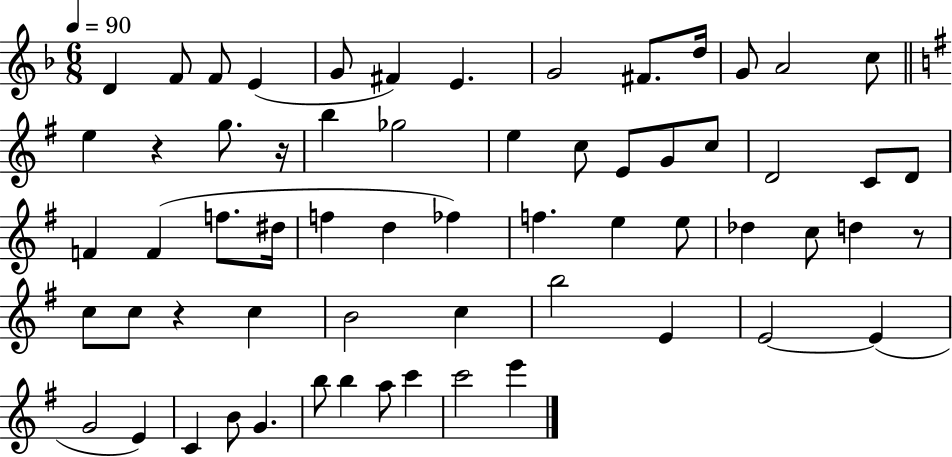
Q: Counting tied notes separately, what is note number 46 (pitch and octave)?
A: E4